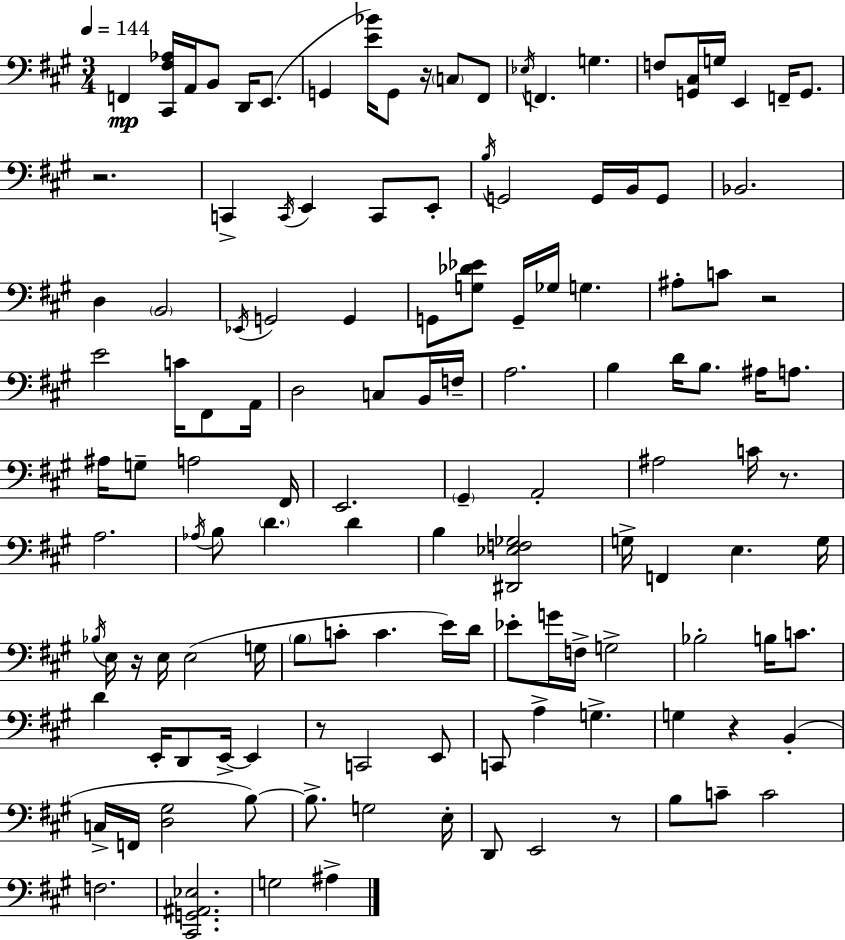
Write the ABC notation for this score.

X:1
T:
M:3/4
L:1/8
Q:1/4=144
K:A clef=bass
!mp!=F,,2 [C,,^F,_A,]/2 =A,,/2 B,, D,,/2 (E,,3/2 | =G,,2 [E_B]/2) =G,, z/2 =C, F,, | {/_E,/2} =F,,3 =G,3 | =F, [=G,,C,]/2 =G,/2 E,,2 !tenuto!=F,,/2 =G,,3/2 |
z6 | !accent!=C,,2 {/=C,,/2} E,,2 =C,, .E,, | {/B,/2} =G,,4 =G,,/2 B,,/2 =G,, | _B,,6 |
D,2 B,,4 | {/_E,,/2} =G,,4 =G,,2 | =G,, [=G,_D_E] !tenuto!=G,,/2 _G,/2 =G,3 | .^A, =C z4 |
E4 =C/2 F,, A,,/2 | D,4 =C, B,,/2 !tenuto!=F,/2 | A,6 | B,2 D/2 B,3/2 ^A,/2 =A,3/2 |
^A,/2 !tenuto!=G, =A,4 F,,/2 | E,,6 | !tenuto!G,,2 .A,,4 | ^A,4 =C/2 z3/2 |
A,6 | {/_A,/2} B, D3 D2 | B,2 [^D,,_E,=F,_G,]4 | !accent!=G,/2 =F,,2 E,3 =G,/2 |
{/_B,/2} E,/2 z/2 E,/2 (E,4 =G,/2 | B, .=C =C3 E/2) D/2 | ._E =G/2 !accent!=F,/2 !accent!=G,4 | ._B,4 =B,/2 =C3/2 |
D2 .E,,/2 D,, !accent!E,,/2- E,,2 | z =C,,4 E,, | =C,, !accent!A,2 !accent!=G,3 | =G,2 z2 (.B,,2 |
!accent!=C,/2 =F,,/2 [D,G,]4 B,-) | !accent!B,3/2 =G,4 .E,/2 | D,, E,,4 z | B, !tenuto!=C =C4 |
=F,6 | [C,,=G,,^A,,_E,]6 | =G,4 !accent!^A,2 |]